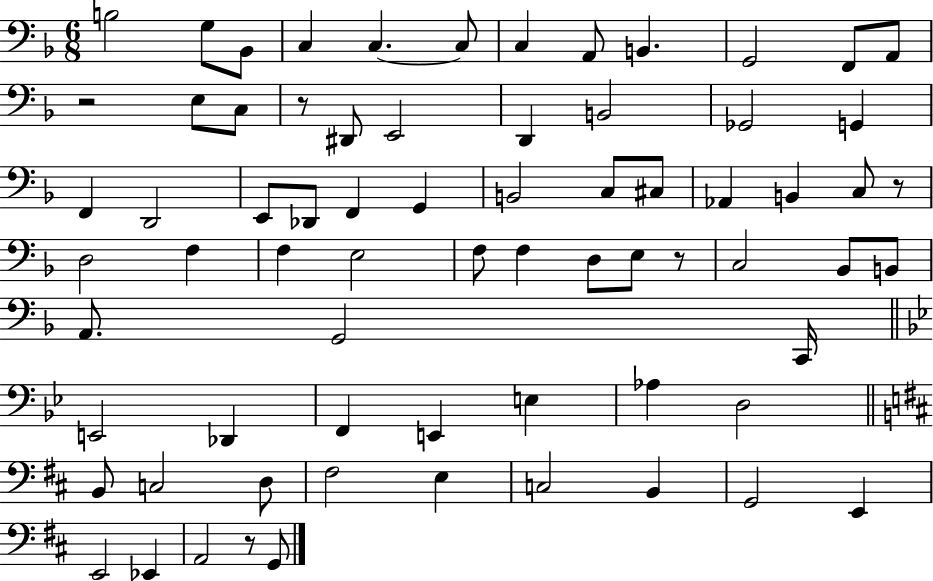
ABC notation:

X:1
T:
M:6/8
L:1/8
K:F clef=bass
=B,4 G, _B,, | C,2 C,3- C, | C,2 A,, =B,,3 | G,,4 F,, A,, |
z4 E, C, | z ^D,, E,,4 | D,,2 =B,,4 | _G,,4 =G,,2 |
F,,2 D,,4 | E,, _D,, F,,2 G,,2 | =B,,4 C, ^C, | _A,,2 =B,,2 C, z |
D,4 F,2 | F,2 E,4 | F, F,2 D, E, z | C,4 B,, =B,, |
A,,3/2 G,,4 C,,/2 ||
K:Bb clef=bass
=E,,4 _D,,2 | F,,2 =E,,2 =E,2 | _A,2 D,4 ||
K:D clef=bass
B,, =C,4 D, | F,4 E,2 | =C,4 B,,2 | G,,4 E,,2 |
E,,4 _E,,2 | A,,4 z G,, |]